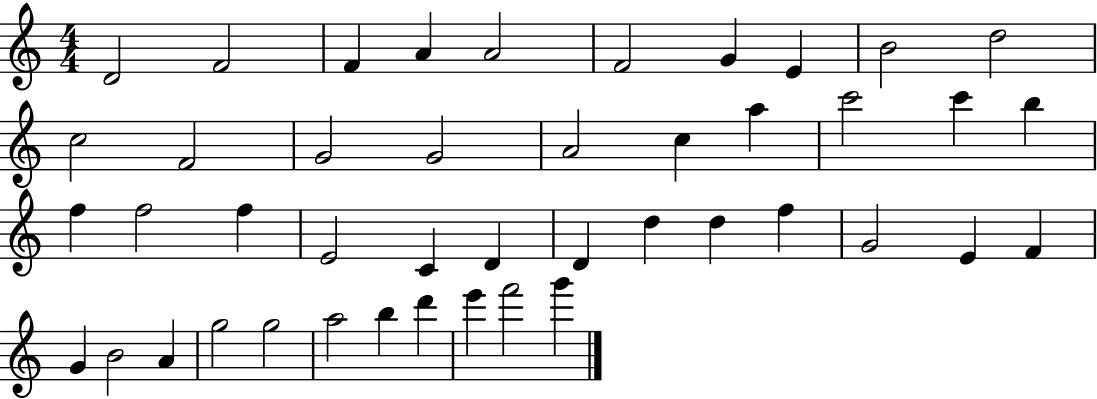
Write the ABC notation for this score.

X:1
T:
M:4/4
L:1/8
K:C
D4 F4 | F2 A2 A4 | F4 G2 E2 | B4 d4 |
c4 F4 | G4 G4 | A4 c2 a2 | c'4 c'2 b2 |
f2 f4 f2 | E4 C2 D2 | D2 d2 d2 f2 | G4 E2 F2 |
G2 B4 A2 | g4 g4 | a4 b2 d'2 | e'2 f'4 g'2 |]